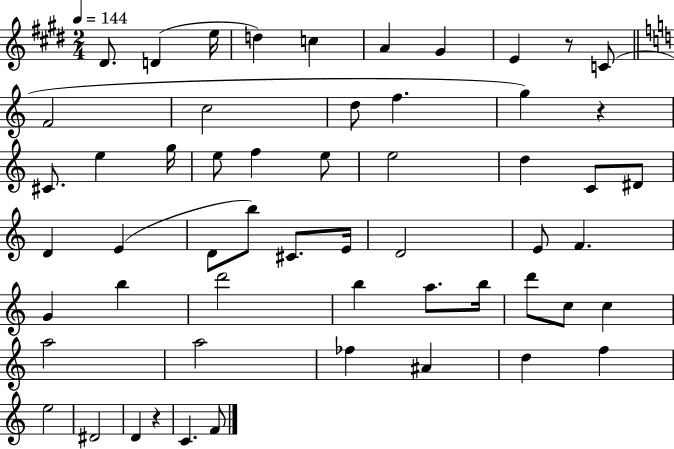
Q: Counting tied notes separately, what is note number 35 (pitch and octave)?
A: B5